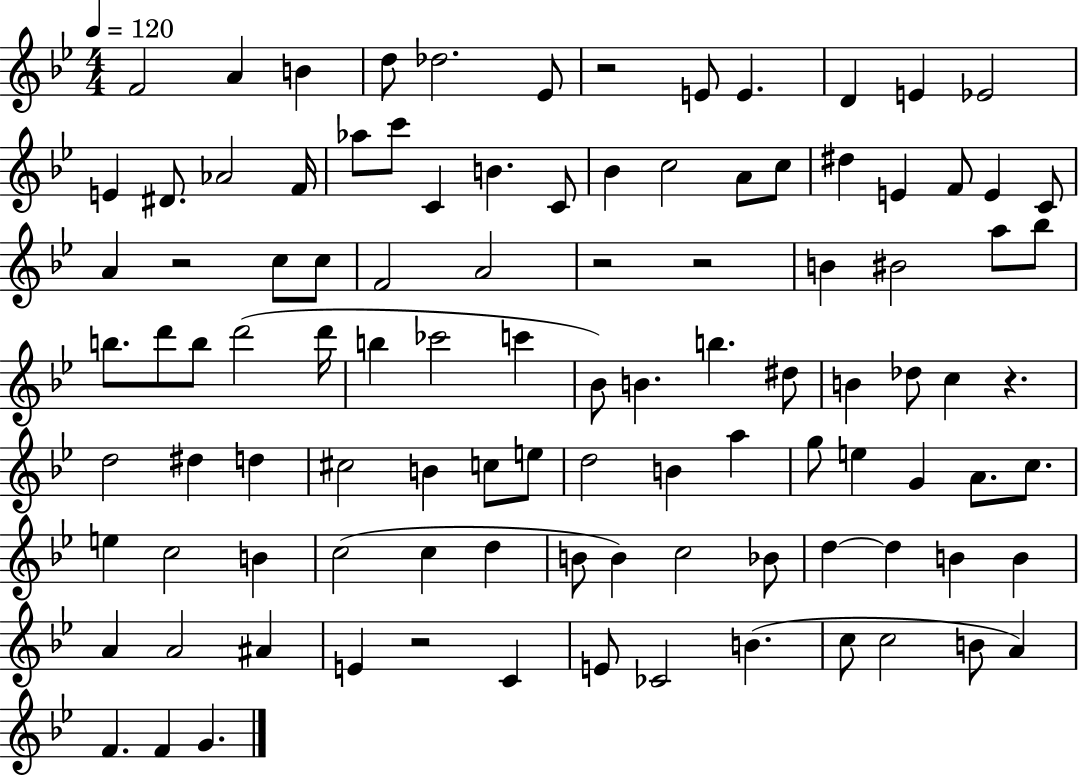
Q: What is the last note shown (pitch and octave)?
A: G4